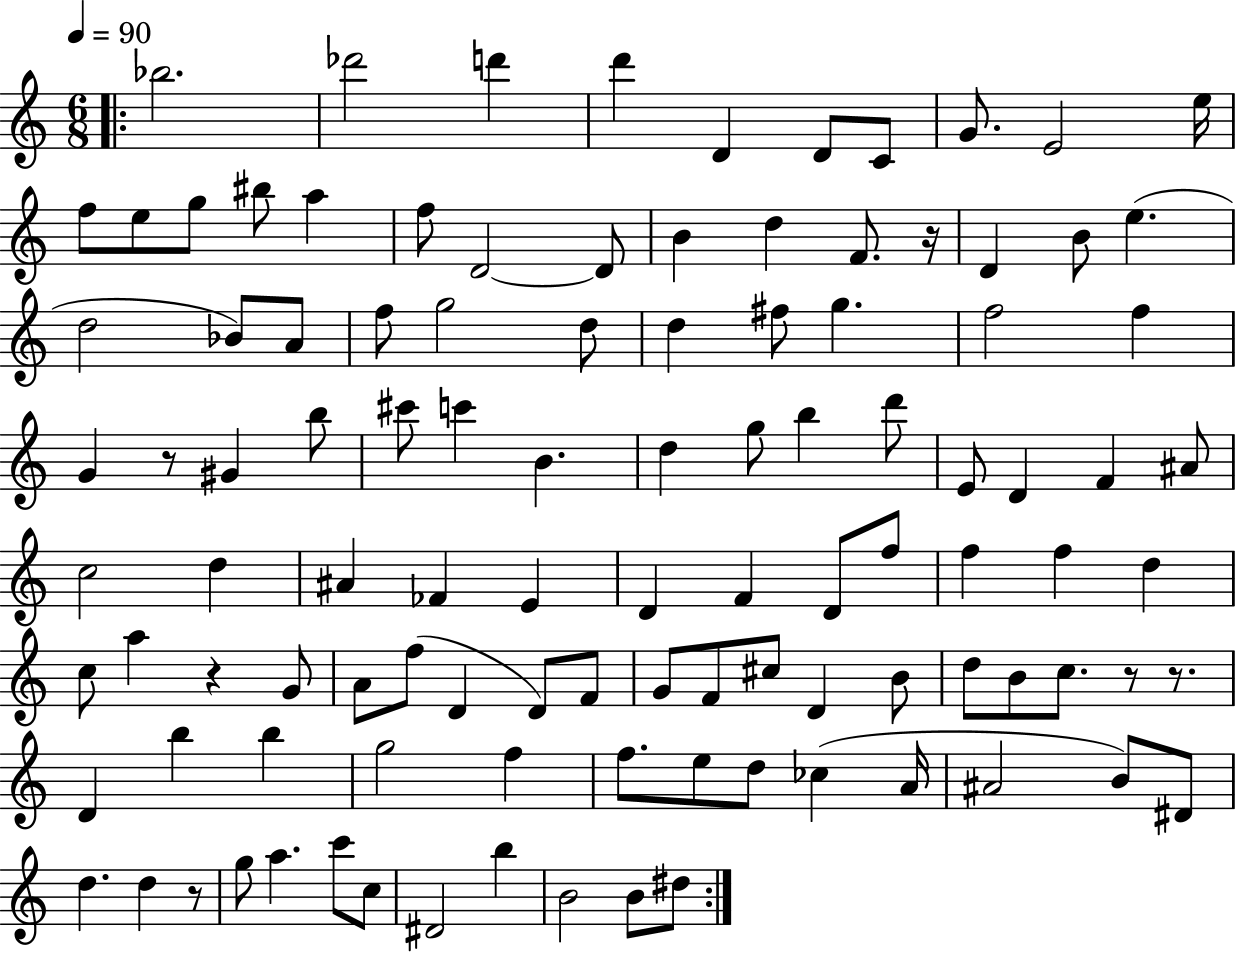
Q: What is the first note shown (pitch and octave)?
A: Bb5